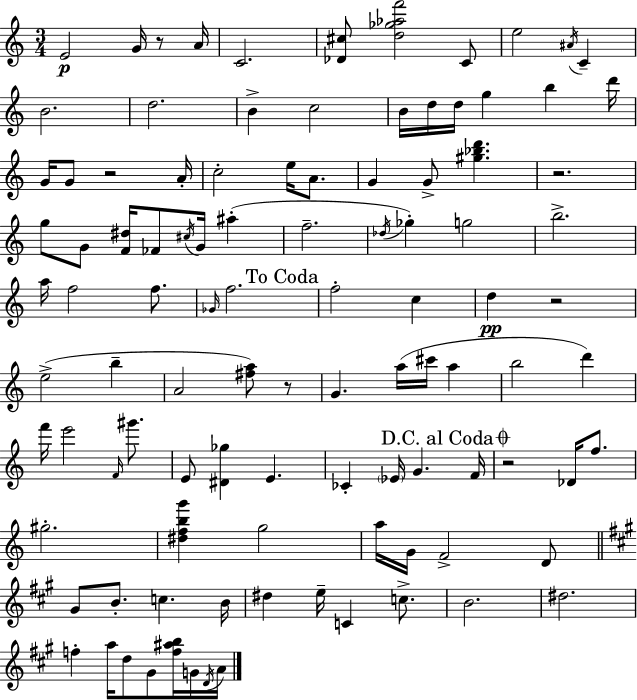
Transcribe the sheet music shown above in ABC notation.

X:1
T:
M:3/4
L:1/8
K:Am
!p!E4 G/2 z A/2 | C6 | [_D^c] [=d_g_af']4 =C | e4 {/^A/2} !tenuto!C2 |
B6 | d6 | !accent!B2 c4 | B/2 d/2 d/2 g2 b2 d'/2 |
G/2 G z4 .A/2 | .c4 e/2 A3/2 | G2 !accent!G [^g_bd']3 | z6 |
g G [F^d]/2 _F {/^c/2} G/2 (.^a2 | !tenuto!f6 | {/_d/2} ._g2) =g4 | !accent!b6 |
a/2 f4 f3/2 | {_G/2} f6 "^To Coda"| .f4 c2 | !pp!d2 z4 |
(!accent!e4 !tenuto!b2 | A4 [^fa]) z | G3 (a/2 ^c'/2 a2 | b4 d'2) |
f'/2 e'4 {F/2} ^g'3/2 | E [^D_g]2 E3 | ._C2 _E/2 G3 F/2 "^D.C. al Coda"| !coda!z4 _D/2 f3/2 |
.^g6 | [^dfbg']2 g4 | a/2 G/2 !accent!F4 D ||
K:A
G .B3/2 =c3 B/2 | ^d2 !tenuto!e/2 =C2 !accent!=c3/2 | B6 | ^d6 |
.=f2 a/2 d G [=f^ab]/2 =G/2 {/D/2} =A/2 |]